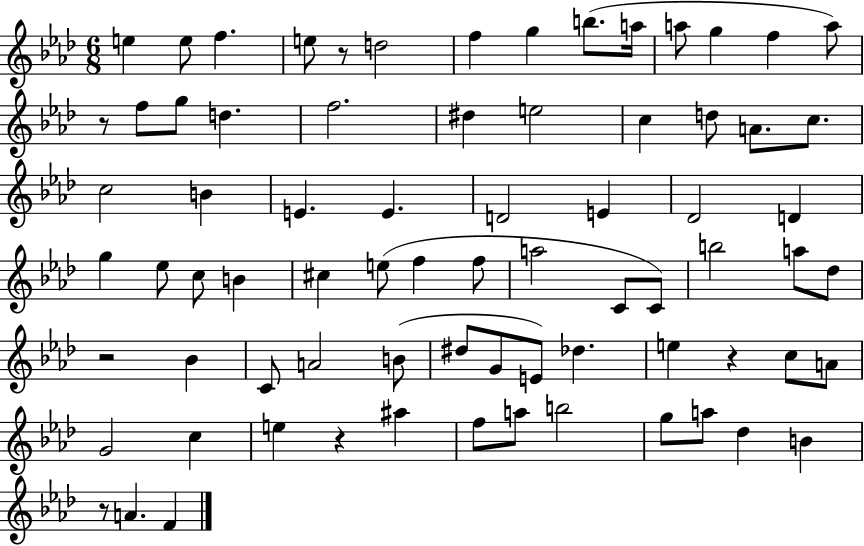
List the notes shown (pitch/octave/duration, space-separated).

E5/q E5/e F5/q. E5/e R/e D5/h F5/q G5/q B5/e. A5/s A5/e G5/q F5/q A5/e R/e F5/e G5/e D5/q. F5/h. D#5/q E5/h C5/q D5/e A4/e. C5/e. C5/h B4/q E4/q. E4/q. D4/h E4/q Db4/h D4/q G5/q Eb5/e C5/e B4/q C#5/q E5/e F5/q F5/e A5/h C4/e C4/e B5/h A5/e Db5/e R/h Bb4/q C4/e A4/h B4/e D#5/e G4/e E4/e Db5/q. E5/q R/q C5/e A4/e G4/h C5/q E5/q R/q A#5/q F5/e A5/e B5/h G5/e A5/e Db5/q B4/q R/e A4/q. F4/q